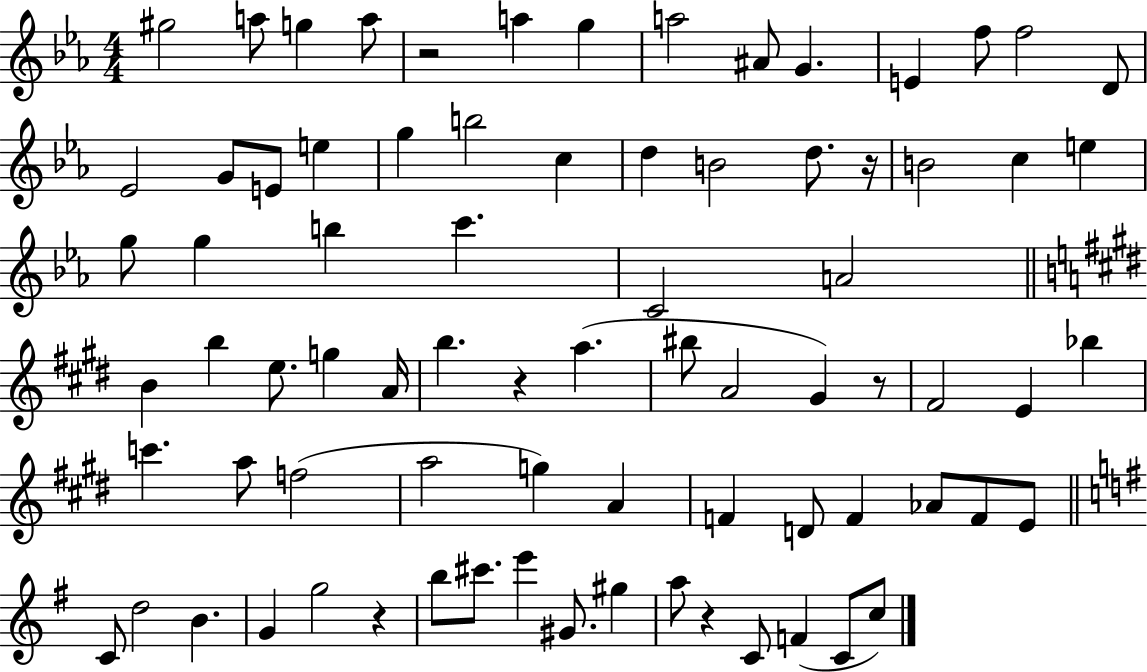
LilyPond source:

{
  \clef treble
  \numericTimeSignature
  \time 4/4
  \key ees \major
  gis''2 a''8 g''4 a''8 | r2 a''4 g''4 | a''2 ais'8 g'4. | e'4 f''8 f''2 d'8 | \break ees'2 g'8 e'8 e''4 | g''4 b''2 c''4 | d''4 b'2 d''8. r16 | b'2 c''4 e''4 | \break g''8 g''4 b''4 c'''4. | c'2 a'2 | \bar "||" \break \key e \major b'4 b''4 e''8. g''4 a'16 | b''4. r4 a''4.( | bis''8 a'2 gis'4) r8 | fis'2 e'4 bes''4 | \break c'''4. a''8 f''2( | a''2 g''4) a'4 | f'4 d'8 f'4 aes'8 f'8 e'8 | \bar "||" \break \key g \major c'8 d''2 b'4. | g'4 g''2 r4 | b''8 cis'''8. e'''4 gis'8. gis''4 | a''8 r4 c'8 f'4( c'8 c''8) | \break \bar "|."
}